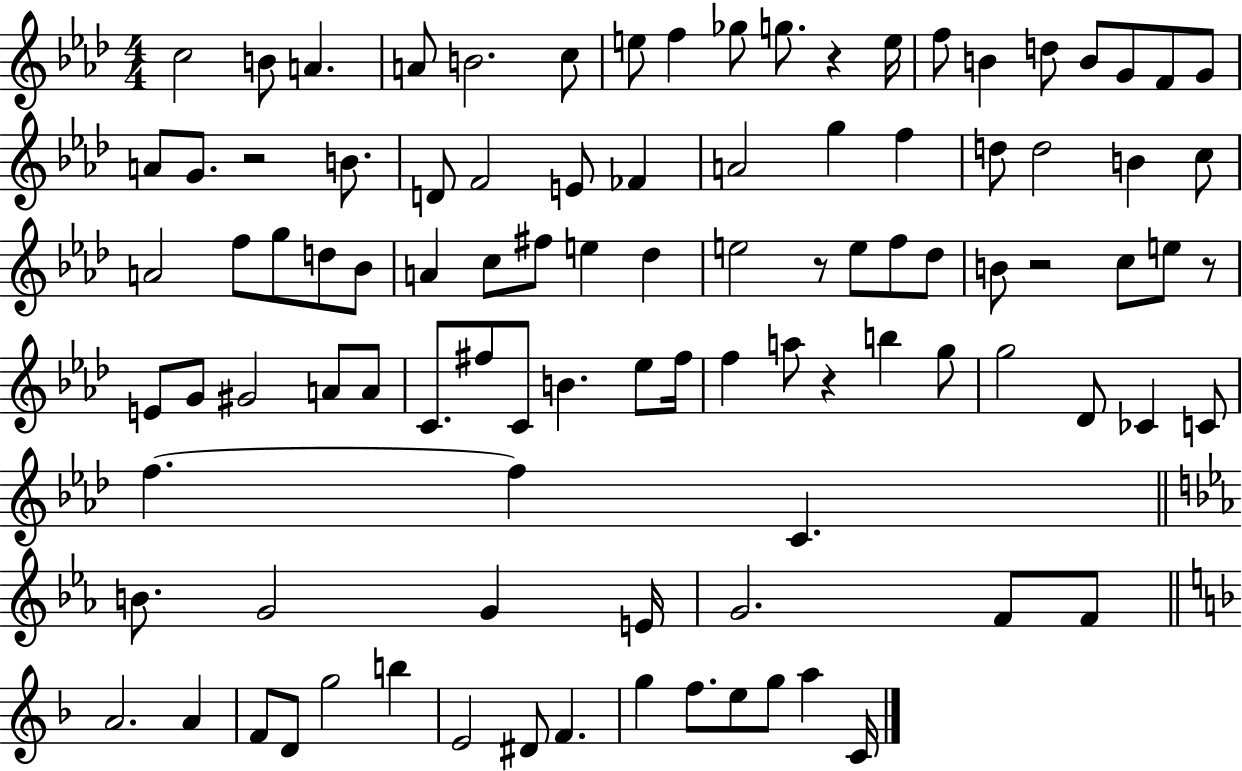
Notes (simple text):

C5/h B4/e A4/q. A4/e B4/h. C5/e E5/e F5/q Gb5/e G5/e. R/q E5/s F5/e B4/q D5/e B4/e G4/e F4/e G4/e A4/e G4/e. R/h B4/e. D4/e F4/h E4/e Fb4/q A4/h G5/q F5/q D5/e D5/h B4/q C5/e A4/h F5/e G5/e D5/e Bb4/e A4/q C5/e F#5/e E5/q Db5/q E5/h R/e E5/e F5/e Db5/e B4/e R/h C5/e E5/e R/e E4/e G4/e G#4/h A4/e A4/e C4/e. F#5/e C4/e B4/q. Eb5/e F#5/s F5/q A5/e R/q B5/q G5/e G5/h Db4/e Cb4/q C4/e F5/q. F5/q C4/q. B4/e. G4/h G4/q E4/s G4/h. F4/e F4/e A4/h. A4/q F4/e D4/e G5/h B5/q E4/h D#4/e F4/q. G5/q F5/e. E5/e G5/e A5/q C4/s